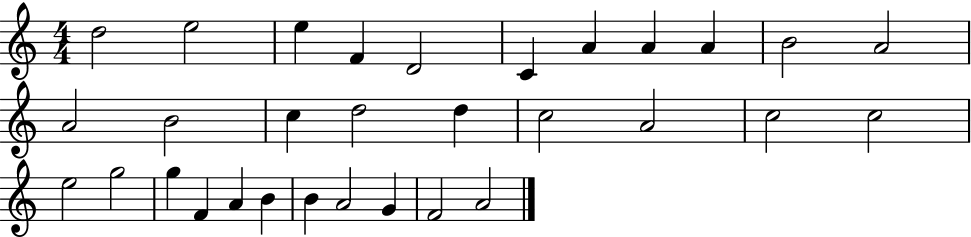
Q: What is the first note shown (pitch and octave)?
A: D5